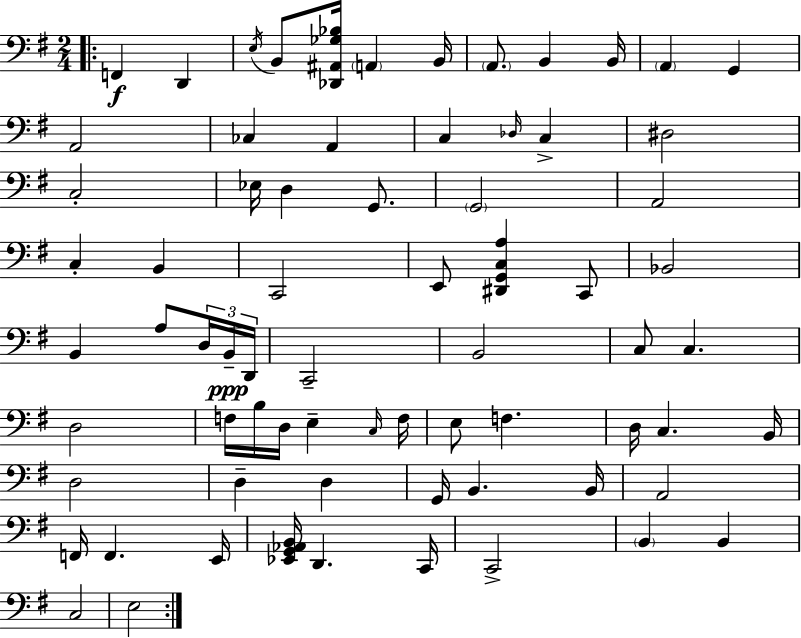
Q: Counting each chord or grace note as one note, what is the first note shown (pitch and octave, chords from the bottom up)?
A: F2